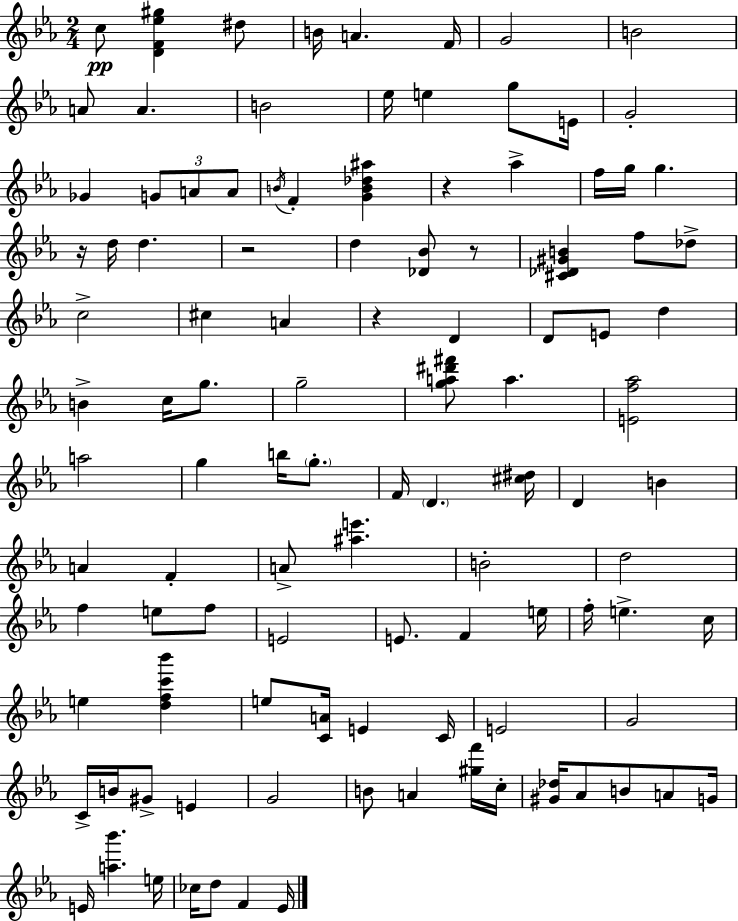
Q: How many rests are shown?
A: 5